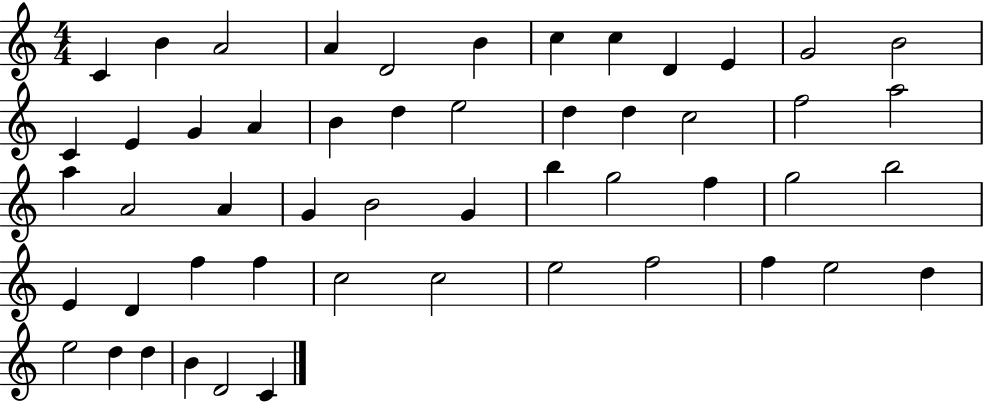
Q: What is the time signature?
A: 4/4